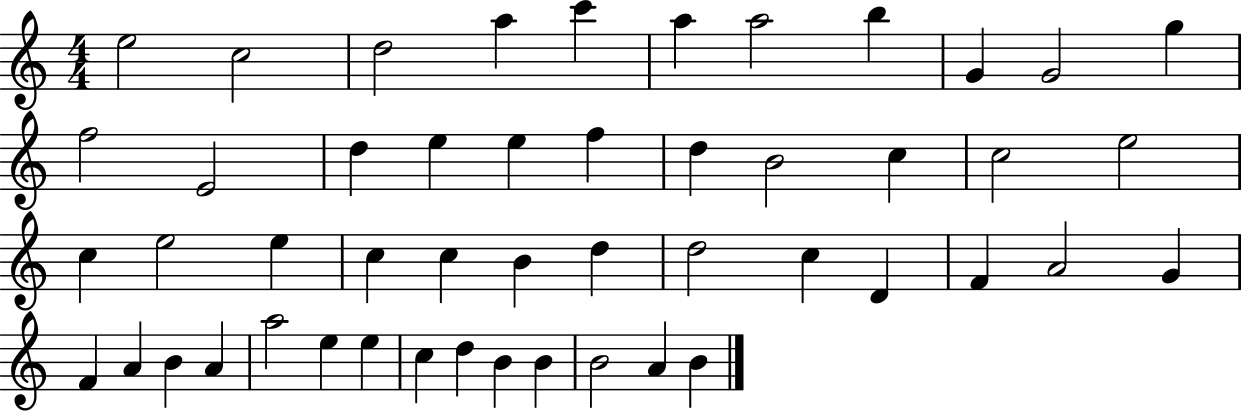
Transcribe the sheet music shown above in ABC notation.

X:1
T:
M:4/4
L:1/8
K:C
e4 c4 | d4 a2 c'2 | a2 a4 b2 | G2 G4 g2 |
f4 E4 | d2 e2 e2 f2 | d2 B4 c2 | c4 e4 |
c2 e4 e2 | c2 c2 B2 d2 | d4 c2 D2 | F2 A4 G2 |
F2 A2 B2 A2 | a4 e2 e2 | c2 d2 B2 B2 | B4 A2 B2 |]